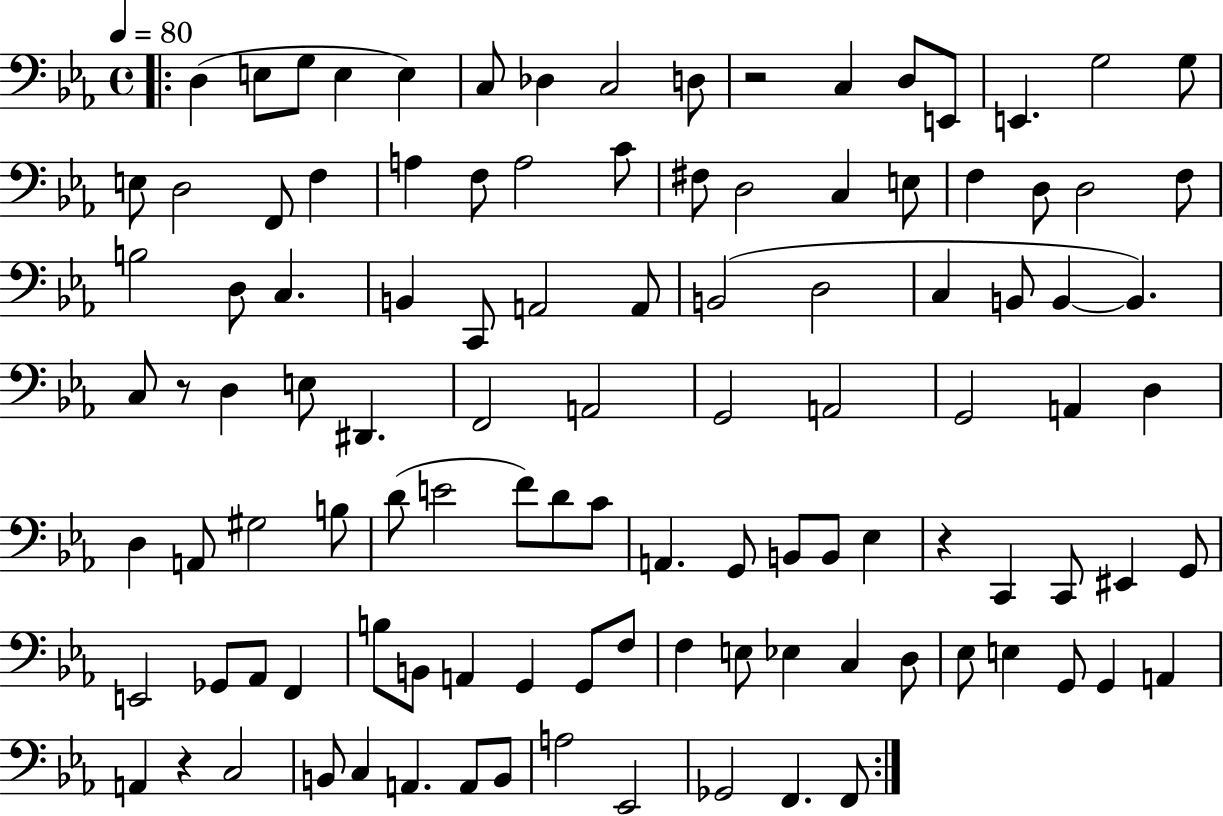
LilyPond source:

{
  \clef bass
  \time 4/4
  \defaultTimeSignature
  \key ees \major
  \tempo 4 = 80
  \repeat volta 2 { \bar ".|:" d4( e8 g8 e4 e4) | c8 des4 c2 d8 | r2 c4 d8 e,8 | e,4. g2 g8 | \break e8 d2 f,8 f4 | a4 f8 a2 c'8 | fis8 d2 c4 e8 | f4 d8 d2 f8 | \break b2 d8 c4. | b,4 c,8 a,2 a,8 | b,2( d2 | c4 b,8 b,4~ b,4.) | \break c8 r8 d4 e8 dis,4. | f,2 a,2 | g,2 a,2 | g,2 a,4 d4 | \break d4 a,8 gis2 b8 | d'8( e'2 f'8) d'8 c'8 | a,4. g,8 b,8 b,8 ees4 | r4 c,4 c,8 eis,4 g,8 | \break e,2 ges,8 aes,8 f,4 | b8 b,8 a,4 g,4 g,8 f8 | f4 e8 ees4 c4 d8 | ees8 e4 g,8 g,4 a,4 | \break a,4 r4 c2 | b,8 c4 a,4. a,8 b,8 | a2 ees,2 | ges,2 f,4. f,8 | \break }
}